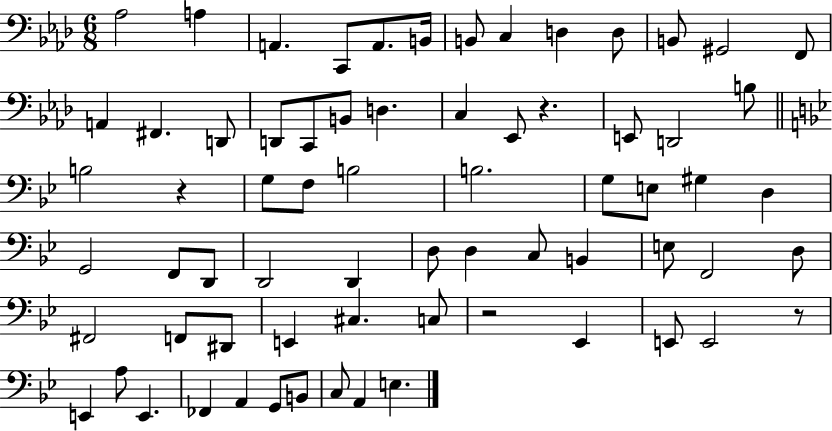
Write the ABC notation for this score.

X:1
T:
M:6/8
L:1/8
K:Ab clef=bass
A,4 =A,2 | =A,,3 C,, =A,,3/2 =B,,/2 | =B,, C,2 =D,2 =D, | =B,, ^G,,4 F,, |
=A,,2 ^F,,3 =D,, | =D,, C,, =B,, =D,3 | C,2 E,, z3 | =E,, =D,,4 =B, ||
K:Gm clef=bass
=B,4 z2 | G, F, =B,4 | =B,6 | G, =E, ^G,2 D,2 |
G,,4 F,, D,, | D,,4 D,,2 | D, D,2 C, =B,,2 | =E, F,,4 D, |
^F,,4 =F,, ^D,, | =E,,2 ^C,3 =C, | z4 E,,2 | =E,, =E,,4 z |
=E,,2 A, =E,,3 | _F,,2 A,,2 G,, =B,, | C, A,,2 =E,3 |]